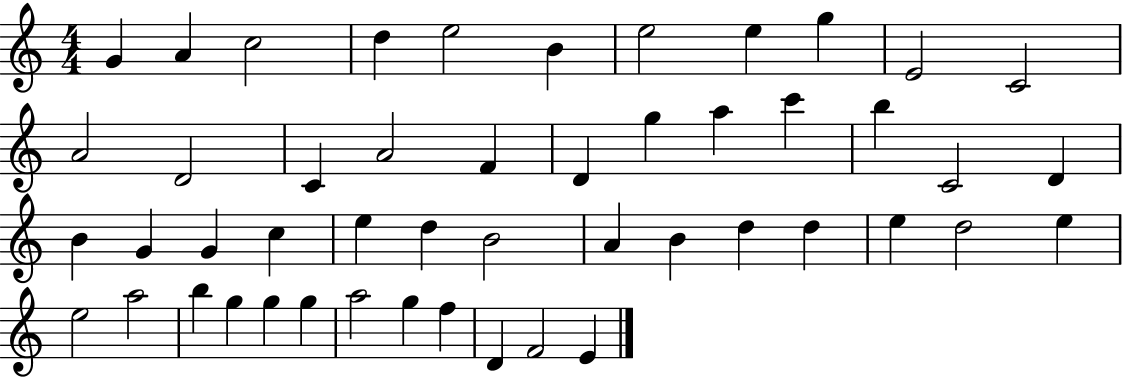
G4/q A4/q C5/h D5/q E5/h B4/q E5/h E5/q G5/q E4/h C4/h A4/h D4/h C4/q A4/h F4/q D4/q G5/q A5/q C6/q B5/q C4/h D4/q B4/q G4/q G4/q C5/q E5/q D5/q B4/h A4/q B4/q D5/q D5/q E5/q D5/h E5/q E5/h A5/h B5/q G5/q G5/q G5/q A5/h G5/q F5/q D4/q F4/h E4/q